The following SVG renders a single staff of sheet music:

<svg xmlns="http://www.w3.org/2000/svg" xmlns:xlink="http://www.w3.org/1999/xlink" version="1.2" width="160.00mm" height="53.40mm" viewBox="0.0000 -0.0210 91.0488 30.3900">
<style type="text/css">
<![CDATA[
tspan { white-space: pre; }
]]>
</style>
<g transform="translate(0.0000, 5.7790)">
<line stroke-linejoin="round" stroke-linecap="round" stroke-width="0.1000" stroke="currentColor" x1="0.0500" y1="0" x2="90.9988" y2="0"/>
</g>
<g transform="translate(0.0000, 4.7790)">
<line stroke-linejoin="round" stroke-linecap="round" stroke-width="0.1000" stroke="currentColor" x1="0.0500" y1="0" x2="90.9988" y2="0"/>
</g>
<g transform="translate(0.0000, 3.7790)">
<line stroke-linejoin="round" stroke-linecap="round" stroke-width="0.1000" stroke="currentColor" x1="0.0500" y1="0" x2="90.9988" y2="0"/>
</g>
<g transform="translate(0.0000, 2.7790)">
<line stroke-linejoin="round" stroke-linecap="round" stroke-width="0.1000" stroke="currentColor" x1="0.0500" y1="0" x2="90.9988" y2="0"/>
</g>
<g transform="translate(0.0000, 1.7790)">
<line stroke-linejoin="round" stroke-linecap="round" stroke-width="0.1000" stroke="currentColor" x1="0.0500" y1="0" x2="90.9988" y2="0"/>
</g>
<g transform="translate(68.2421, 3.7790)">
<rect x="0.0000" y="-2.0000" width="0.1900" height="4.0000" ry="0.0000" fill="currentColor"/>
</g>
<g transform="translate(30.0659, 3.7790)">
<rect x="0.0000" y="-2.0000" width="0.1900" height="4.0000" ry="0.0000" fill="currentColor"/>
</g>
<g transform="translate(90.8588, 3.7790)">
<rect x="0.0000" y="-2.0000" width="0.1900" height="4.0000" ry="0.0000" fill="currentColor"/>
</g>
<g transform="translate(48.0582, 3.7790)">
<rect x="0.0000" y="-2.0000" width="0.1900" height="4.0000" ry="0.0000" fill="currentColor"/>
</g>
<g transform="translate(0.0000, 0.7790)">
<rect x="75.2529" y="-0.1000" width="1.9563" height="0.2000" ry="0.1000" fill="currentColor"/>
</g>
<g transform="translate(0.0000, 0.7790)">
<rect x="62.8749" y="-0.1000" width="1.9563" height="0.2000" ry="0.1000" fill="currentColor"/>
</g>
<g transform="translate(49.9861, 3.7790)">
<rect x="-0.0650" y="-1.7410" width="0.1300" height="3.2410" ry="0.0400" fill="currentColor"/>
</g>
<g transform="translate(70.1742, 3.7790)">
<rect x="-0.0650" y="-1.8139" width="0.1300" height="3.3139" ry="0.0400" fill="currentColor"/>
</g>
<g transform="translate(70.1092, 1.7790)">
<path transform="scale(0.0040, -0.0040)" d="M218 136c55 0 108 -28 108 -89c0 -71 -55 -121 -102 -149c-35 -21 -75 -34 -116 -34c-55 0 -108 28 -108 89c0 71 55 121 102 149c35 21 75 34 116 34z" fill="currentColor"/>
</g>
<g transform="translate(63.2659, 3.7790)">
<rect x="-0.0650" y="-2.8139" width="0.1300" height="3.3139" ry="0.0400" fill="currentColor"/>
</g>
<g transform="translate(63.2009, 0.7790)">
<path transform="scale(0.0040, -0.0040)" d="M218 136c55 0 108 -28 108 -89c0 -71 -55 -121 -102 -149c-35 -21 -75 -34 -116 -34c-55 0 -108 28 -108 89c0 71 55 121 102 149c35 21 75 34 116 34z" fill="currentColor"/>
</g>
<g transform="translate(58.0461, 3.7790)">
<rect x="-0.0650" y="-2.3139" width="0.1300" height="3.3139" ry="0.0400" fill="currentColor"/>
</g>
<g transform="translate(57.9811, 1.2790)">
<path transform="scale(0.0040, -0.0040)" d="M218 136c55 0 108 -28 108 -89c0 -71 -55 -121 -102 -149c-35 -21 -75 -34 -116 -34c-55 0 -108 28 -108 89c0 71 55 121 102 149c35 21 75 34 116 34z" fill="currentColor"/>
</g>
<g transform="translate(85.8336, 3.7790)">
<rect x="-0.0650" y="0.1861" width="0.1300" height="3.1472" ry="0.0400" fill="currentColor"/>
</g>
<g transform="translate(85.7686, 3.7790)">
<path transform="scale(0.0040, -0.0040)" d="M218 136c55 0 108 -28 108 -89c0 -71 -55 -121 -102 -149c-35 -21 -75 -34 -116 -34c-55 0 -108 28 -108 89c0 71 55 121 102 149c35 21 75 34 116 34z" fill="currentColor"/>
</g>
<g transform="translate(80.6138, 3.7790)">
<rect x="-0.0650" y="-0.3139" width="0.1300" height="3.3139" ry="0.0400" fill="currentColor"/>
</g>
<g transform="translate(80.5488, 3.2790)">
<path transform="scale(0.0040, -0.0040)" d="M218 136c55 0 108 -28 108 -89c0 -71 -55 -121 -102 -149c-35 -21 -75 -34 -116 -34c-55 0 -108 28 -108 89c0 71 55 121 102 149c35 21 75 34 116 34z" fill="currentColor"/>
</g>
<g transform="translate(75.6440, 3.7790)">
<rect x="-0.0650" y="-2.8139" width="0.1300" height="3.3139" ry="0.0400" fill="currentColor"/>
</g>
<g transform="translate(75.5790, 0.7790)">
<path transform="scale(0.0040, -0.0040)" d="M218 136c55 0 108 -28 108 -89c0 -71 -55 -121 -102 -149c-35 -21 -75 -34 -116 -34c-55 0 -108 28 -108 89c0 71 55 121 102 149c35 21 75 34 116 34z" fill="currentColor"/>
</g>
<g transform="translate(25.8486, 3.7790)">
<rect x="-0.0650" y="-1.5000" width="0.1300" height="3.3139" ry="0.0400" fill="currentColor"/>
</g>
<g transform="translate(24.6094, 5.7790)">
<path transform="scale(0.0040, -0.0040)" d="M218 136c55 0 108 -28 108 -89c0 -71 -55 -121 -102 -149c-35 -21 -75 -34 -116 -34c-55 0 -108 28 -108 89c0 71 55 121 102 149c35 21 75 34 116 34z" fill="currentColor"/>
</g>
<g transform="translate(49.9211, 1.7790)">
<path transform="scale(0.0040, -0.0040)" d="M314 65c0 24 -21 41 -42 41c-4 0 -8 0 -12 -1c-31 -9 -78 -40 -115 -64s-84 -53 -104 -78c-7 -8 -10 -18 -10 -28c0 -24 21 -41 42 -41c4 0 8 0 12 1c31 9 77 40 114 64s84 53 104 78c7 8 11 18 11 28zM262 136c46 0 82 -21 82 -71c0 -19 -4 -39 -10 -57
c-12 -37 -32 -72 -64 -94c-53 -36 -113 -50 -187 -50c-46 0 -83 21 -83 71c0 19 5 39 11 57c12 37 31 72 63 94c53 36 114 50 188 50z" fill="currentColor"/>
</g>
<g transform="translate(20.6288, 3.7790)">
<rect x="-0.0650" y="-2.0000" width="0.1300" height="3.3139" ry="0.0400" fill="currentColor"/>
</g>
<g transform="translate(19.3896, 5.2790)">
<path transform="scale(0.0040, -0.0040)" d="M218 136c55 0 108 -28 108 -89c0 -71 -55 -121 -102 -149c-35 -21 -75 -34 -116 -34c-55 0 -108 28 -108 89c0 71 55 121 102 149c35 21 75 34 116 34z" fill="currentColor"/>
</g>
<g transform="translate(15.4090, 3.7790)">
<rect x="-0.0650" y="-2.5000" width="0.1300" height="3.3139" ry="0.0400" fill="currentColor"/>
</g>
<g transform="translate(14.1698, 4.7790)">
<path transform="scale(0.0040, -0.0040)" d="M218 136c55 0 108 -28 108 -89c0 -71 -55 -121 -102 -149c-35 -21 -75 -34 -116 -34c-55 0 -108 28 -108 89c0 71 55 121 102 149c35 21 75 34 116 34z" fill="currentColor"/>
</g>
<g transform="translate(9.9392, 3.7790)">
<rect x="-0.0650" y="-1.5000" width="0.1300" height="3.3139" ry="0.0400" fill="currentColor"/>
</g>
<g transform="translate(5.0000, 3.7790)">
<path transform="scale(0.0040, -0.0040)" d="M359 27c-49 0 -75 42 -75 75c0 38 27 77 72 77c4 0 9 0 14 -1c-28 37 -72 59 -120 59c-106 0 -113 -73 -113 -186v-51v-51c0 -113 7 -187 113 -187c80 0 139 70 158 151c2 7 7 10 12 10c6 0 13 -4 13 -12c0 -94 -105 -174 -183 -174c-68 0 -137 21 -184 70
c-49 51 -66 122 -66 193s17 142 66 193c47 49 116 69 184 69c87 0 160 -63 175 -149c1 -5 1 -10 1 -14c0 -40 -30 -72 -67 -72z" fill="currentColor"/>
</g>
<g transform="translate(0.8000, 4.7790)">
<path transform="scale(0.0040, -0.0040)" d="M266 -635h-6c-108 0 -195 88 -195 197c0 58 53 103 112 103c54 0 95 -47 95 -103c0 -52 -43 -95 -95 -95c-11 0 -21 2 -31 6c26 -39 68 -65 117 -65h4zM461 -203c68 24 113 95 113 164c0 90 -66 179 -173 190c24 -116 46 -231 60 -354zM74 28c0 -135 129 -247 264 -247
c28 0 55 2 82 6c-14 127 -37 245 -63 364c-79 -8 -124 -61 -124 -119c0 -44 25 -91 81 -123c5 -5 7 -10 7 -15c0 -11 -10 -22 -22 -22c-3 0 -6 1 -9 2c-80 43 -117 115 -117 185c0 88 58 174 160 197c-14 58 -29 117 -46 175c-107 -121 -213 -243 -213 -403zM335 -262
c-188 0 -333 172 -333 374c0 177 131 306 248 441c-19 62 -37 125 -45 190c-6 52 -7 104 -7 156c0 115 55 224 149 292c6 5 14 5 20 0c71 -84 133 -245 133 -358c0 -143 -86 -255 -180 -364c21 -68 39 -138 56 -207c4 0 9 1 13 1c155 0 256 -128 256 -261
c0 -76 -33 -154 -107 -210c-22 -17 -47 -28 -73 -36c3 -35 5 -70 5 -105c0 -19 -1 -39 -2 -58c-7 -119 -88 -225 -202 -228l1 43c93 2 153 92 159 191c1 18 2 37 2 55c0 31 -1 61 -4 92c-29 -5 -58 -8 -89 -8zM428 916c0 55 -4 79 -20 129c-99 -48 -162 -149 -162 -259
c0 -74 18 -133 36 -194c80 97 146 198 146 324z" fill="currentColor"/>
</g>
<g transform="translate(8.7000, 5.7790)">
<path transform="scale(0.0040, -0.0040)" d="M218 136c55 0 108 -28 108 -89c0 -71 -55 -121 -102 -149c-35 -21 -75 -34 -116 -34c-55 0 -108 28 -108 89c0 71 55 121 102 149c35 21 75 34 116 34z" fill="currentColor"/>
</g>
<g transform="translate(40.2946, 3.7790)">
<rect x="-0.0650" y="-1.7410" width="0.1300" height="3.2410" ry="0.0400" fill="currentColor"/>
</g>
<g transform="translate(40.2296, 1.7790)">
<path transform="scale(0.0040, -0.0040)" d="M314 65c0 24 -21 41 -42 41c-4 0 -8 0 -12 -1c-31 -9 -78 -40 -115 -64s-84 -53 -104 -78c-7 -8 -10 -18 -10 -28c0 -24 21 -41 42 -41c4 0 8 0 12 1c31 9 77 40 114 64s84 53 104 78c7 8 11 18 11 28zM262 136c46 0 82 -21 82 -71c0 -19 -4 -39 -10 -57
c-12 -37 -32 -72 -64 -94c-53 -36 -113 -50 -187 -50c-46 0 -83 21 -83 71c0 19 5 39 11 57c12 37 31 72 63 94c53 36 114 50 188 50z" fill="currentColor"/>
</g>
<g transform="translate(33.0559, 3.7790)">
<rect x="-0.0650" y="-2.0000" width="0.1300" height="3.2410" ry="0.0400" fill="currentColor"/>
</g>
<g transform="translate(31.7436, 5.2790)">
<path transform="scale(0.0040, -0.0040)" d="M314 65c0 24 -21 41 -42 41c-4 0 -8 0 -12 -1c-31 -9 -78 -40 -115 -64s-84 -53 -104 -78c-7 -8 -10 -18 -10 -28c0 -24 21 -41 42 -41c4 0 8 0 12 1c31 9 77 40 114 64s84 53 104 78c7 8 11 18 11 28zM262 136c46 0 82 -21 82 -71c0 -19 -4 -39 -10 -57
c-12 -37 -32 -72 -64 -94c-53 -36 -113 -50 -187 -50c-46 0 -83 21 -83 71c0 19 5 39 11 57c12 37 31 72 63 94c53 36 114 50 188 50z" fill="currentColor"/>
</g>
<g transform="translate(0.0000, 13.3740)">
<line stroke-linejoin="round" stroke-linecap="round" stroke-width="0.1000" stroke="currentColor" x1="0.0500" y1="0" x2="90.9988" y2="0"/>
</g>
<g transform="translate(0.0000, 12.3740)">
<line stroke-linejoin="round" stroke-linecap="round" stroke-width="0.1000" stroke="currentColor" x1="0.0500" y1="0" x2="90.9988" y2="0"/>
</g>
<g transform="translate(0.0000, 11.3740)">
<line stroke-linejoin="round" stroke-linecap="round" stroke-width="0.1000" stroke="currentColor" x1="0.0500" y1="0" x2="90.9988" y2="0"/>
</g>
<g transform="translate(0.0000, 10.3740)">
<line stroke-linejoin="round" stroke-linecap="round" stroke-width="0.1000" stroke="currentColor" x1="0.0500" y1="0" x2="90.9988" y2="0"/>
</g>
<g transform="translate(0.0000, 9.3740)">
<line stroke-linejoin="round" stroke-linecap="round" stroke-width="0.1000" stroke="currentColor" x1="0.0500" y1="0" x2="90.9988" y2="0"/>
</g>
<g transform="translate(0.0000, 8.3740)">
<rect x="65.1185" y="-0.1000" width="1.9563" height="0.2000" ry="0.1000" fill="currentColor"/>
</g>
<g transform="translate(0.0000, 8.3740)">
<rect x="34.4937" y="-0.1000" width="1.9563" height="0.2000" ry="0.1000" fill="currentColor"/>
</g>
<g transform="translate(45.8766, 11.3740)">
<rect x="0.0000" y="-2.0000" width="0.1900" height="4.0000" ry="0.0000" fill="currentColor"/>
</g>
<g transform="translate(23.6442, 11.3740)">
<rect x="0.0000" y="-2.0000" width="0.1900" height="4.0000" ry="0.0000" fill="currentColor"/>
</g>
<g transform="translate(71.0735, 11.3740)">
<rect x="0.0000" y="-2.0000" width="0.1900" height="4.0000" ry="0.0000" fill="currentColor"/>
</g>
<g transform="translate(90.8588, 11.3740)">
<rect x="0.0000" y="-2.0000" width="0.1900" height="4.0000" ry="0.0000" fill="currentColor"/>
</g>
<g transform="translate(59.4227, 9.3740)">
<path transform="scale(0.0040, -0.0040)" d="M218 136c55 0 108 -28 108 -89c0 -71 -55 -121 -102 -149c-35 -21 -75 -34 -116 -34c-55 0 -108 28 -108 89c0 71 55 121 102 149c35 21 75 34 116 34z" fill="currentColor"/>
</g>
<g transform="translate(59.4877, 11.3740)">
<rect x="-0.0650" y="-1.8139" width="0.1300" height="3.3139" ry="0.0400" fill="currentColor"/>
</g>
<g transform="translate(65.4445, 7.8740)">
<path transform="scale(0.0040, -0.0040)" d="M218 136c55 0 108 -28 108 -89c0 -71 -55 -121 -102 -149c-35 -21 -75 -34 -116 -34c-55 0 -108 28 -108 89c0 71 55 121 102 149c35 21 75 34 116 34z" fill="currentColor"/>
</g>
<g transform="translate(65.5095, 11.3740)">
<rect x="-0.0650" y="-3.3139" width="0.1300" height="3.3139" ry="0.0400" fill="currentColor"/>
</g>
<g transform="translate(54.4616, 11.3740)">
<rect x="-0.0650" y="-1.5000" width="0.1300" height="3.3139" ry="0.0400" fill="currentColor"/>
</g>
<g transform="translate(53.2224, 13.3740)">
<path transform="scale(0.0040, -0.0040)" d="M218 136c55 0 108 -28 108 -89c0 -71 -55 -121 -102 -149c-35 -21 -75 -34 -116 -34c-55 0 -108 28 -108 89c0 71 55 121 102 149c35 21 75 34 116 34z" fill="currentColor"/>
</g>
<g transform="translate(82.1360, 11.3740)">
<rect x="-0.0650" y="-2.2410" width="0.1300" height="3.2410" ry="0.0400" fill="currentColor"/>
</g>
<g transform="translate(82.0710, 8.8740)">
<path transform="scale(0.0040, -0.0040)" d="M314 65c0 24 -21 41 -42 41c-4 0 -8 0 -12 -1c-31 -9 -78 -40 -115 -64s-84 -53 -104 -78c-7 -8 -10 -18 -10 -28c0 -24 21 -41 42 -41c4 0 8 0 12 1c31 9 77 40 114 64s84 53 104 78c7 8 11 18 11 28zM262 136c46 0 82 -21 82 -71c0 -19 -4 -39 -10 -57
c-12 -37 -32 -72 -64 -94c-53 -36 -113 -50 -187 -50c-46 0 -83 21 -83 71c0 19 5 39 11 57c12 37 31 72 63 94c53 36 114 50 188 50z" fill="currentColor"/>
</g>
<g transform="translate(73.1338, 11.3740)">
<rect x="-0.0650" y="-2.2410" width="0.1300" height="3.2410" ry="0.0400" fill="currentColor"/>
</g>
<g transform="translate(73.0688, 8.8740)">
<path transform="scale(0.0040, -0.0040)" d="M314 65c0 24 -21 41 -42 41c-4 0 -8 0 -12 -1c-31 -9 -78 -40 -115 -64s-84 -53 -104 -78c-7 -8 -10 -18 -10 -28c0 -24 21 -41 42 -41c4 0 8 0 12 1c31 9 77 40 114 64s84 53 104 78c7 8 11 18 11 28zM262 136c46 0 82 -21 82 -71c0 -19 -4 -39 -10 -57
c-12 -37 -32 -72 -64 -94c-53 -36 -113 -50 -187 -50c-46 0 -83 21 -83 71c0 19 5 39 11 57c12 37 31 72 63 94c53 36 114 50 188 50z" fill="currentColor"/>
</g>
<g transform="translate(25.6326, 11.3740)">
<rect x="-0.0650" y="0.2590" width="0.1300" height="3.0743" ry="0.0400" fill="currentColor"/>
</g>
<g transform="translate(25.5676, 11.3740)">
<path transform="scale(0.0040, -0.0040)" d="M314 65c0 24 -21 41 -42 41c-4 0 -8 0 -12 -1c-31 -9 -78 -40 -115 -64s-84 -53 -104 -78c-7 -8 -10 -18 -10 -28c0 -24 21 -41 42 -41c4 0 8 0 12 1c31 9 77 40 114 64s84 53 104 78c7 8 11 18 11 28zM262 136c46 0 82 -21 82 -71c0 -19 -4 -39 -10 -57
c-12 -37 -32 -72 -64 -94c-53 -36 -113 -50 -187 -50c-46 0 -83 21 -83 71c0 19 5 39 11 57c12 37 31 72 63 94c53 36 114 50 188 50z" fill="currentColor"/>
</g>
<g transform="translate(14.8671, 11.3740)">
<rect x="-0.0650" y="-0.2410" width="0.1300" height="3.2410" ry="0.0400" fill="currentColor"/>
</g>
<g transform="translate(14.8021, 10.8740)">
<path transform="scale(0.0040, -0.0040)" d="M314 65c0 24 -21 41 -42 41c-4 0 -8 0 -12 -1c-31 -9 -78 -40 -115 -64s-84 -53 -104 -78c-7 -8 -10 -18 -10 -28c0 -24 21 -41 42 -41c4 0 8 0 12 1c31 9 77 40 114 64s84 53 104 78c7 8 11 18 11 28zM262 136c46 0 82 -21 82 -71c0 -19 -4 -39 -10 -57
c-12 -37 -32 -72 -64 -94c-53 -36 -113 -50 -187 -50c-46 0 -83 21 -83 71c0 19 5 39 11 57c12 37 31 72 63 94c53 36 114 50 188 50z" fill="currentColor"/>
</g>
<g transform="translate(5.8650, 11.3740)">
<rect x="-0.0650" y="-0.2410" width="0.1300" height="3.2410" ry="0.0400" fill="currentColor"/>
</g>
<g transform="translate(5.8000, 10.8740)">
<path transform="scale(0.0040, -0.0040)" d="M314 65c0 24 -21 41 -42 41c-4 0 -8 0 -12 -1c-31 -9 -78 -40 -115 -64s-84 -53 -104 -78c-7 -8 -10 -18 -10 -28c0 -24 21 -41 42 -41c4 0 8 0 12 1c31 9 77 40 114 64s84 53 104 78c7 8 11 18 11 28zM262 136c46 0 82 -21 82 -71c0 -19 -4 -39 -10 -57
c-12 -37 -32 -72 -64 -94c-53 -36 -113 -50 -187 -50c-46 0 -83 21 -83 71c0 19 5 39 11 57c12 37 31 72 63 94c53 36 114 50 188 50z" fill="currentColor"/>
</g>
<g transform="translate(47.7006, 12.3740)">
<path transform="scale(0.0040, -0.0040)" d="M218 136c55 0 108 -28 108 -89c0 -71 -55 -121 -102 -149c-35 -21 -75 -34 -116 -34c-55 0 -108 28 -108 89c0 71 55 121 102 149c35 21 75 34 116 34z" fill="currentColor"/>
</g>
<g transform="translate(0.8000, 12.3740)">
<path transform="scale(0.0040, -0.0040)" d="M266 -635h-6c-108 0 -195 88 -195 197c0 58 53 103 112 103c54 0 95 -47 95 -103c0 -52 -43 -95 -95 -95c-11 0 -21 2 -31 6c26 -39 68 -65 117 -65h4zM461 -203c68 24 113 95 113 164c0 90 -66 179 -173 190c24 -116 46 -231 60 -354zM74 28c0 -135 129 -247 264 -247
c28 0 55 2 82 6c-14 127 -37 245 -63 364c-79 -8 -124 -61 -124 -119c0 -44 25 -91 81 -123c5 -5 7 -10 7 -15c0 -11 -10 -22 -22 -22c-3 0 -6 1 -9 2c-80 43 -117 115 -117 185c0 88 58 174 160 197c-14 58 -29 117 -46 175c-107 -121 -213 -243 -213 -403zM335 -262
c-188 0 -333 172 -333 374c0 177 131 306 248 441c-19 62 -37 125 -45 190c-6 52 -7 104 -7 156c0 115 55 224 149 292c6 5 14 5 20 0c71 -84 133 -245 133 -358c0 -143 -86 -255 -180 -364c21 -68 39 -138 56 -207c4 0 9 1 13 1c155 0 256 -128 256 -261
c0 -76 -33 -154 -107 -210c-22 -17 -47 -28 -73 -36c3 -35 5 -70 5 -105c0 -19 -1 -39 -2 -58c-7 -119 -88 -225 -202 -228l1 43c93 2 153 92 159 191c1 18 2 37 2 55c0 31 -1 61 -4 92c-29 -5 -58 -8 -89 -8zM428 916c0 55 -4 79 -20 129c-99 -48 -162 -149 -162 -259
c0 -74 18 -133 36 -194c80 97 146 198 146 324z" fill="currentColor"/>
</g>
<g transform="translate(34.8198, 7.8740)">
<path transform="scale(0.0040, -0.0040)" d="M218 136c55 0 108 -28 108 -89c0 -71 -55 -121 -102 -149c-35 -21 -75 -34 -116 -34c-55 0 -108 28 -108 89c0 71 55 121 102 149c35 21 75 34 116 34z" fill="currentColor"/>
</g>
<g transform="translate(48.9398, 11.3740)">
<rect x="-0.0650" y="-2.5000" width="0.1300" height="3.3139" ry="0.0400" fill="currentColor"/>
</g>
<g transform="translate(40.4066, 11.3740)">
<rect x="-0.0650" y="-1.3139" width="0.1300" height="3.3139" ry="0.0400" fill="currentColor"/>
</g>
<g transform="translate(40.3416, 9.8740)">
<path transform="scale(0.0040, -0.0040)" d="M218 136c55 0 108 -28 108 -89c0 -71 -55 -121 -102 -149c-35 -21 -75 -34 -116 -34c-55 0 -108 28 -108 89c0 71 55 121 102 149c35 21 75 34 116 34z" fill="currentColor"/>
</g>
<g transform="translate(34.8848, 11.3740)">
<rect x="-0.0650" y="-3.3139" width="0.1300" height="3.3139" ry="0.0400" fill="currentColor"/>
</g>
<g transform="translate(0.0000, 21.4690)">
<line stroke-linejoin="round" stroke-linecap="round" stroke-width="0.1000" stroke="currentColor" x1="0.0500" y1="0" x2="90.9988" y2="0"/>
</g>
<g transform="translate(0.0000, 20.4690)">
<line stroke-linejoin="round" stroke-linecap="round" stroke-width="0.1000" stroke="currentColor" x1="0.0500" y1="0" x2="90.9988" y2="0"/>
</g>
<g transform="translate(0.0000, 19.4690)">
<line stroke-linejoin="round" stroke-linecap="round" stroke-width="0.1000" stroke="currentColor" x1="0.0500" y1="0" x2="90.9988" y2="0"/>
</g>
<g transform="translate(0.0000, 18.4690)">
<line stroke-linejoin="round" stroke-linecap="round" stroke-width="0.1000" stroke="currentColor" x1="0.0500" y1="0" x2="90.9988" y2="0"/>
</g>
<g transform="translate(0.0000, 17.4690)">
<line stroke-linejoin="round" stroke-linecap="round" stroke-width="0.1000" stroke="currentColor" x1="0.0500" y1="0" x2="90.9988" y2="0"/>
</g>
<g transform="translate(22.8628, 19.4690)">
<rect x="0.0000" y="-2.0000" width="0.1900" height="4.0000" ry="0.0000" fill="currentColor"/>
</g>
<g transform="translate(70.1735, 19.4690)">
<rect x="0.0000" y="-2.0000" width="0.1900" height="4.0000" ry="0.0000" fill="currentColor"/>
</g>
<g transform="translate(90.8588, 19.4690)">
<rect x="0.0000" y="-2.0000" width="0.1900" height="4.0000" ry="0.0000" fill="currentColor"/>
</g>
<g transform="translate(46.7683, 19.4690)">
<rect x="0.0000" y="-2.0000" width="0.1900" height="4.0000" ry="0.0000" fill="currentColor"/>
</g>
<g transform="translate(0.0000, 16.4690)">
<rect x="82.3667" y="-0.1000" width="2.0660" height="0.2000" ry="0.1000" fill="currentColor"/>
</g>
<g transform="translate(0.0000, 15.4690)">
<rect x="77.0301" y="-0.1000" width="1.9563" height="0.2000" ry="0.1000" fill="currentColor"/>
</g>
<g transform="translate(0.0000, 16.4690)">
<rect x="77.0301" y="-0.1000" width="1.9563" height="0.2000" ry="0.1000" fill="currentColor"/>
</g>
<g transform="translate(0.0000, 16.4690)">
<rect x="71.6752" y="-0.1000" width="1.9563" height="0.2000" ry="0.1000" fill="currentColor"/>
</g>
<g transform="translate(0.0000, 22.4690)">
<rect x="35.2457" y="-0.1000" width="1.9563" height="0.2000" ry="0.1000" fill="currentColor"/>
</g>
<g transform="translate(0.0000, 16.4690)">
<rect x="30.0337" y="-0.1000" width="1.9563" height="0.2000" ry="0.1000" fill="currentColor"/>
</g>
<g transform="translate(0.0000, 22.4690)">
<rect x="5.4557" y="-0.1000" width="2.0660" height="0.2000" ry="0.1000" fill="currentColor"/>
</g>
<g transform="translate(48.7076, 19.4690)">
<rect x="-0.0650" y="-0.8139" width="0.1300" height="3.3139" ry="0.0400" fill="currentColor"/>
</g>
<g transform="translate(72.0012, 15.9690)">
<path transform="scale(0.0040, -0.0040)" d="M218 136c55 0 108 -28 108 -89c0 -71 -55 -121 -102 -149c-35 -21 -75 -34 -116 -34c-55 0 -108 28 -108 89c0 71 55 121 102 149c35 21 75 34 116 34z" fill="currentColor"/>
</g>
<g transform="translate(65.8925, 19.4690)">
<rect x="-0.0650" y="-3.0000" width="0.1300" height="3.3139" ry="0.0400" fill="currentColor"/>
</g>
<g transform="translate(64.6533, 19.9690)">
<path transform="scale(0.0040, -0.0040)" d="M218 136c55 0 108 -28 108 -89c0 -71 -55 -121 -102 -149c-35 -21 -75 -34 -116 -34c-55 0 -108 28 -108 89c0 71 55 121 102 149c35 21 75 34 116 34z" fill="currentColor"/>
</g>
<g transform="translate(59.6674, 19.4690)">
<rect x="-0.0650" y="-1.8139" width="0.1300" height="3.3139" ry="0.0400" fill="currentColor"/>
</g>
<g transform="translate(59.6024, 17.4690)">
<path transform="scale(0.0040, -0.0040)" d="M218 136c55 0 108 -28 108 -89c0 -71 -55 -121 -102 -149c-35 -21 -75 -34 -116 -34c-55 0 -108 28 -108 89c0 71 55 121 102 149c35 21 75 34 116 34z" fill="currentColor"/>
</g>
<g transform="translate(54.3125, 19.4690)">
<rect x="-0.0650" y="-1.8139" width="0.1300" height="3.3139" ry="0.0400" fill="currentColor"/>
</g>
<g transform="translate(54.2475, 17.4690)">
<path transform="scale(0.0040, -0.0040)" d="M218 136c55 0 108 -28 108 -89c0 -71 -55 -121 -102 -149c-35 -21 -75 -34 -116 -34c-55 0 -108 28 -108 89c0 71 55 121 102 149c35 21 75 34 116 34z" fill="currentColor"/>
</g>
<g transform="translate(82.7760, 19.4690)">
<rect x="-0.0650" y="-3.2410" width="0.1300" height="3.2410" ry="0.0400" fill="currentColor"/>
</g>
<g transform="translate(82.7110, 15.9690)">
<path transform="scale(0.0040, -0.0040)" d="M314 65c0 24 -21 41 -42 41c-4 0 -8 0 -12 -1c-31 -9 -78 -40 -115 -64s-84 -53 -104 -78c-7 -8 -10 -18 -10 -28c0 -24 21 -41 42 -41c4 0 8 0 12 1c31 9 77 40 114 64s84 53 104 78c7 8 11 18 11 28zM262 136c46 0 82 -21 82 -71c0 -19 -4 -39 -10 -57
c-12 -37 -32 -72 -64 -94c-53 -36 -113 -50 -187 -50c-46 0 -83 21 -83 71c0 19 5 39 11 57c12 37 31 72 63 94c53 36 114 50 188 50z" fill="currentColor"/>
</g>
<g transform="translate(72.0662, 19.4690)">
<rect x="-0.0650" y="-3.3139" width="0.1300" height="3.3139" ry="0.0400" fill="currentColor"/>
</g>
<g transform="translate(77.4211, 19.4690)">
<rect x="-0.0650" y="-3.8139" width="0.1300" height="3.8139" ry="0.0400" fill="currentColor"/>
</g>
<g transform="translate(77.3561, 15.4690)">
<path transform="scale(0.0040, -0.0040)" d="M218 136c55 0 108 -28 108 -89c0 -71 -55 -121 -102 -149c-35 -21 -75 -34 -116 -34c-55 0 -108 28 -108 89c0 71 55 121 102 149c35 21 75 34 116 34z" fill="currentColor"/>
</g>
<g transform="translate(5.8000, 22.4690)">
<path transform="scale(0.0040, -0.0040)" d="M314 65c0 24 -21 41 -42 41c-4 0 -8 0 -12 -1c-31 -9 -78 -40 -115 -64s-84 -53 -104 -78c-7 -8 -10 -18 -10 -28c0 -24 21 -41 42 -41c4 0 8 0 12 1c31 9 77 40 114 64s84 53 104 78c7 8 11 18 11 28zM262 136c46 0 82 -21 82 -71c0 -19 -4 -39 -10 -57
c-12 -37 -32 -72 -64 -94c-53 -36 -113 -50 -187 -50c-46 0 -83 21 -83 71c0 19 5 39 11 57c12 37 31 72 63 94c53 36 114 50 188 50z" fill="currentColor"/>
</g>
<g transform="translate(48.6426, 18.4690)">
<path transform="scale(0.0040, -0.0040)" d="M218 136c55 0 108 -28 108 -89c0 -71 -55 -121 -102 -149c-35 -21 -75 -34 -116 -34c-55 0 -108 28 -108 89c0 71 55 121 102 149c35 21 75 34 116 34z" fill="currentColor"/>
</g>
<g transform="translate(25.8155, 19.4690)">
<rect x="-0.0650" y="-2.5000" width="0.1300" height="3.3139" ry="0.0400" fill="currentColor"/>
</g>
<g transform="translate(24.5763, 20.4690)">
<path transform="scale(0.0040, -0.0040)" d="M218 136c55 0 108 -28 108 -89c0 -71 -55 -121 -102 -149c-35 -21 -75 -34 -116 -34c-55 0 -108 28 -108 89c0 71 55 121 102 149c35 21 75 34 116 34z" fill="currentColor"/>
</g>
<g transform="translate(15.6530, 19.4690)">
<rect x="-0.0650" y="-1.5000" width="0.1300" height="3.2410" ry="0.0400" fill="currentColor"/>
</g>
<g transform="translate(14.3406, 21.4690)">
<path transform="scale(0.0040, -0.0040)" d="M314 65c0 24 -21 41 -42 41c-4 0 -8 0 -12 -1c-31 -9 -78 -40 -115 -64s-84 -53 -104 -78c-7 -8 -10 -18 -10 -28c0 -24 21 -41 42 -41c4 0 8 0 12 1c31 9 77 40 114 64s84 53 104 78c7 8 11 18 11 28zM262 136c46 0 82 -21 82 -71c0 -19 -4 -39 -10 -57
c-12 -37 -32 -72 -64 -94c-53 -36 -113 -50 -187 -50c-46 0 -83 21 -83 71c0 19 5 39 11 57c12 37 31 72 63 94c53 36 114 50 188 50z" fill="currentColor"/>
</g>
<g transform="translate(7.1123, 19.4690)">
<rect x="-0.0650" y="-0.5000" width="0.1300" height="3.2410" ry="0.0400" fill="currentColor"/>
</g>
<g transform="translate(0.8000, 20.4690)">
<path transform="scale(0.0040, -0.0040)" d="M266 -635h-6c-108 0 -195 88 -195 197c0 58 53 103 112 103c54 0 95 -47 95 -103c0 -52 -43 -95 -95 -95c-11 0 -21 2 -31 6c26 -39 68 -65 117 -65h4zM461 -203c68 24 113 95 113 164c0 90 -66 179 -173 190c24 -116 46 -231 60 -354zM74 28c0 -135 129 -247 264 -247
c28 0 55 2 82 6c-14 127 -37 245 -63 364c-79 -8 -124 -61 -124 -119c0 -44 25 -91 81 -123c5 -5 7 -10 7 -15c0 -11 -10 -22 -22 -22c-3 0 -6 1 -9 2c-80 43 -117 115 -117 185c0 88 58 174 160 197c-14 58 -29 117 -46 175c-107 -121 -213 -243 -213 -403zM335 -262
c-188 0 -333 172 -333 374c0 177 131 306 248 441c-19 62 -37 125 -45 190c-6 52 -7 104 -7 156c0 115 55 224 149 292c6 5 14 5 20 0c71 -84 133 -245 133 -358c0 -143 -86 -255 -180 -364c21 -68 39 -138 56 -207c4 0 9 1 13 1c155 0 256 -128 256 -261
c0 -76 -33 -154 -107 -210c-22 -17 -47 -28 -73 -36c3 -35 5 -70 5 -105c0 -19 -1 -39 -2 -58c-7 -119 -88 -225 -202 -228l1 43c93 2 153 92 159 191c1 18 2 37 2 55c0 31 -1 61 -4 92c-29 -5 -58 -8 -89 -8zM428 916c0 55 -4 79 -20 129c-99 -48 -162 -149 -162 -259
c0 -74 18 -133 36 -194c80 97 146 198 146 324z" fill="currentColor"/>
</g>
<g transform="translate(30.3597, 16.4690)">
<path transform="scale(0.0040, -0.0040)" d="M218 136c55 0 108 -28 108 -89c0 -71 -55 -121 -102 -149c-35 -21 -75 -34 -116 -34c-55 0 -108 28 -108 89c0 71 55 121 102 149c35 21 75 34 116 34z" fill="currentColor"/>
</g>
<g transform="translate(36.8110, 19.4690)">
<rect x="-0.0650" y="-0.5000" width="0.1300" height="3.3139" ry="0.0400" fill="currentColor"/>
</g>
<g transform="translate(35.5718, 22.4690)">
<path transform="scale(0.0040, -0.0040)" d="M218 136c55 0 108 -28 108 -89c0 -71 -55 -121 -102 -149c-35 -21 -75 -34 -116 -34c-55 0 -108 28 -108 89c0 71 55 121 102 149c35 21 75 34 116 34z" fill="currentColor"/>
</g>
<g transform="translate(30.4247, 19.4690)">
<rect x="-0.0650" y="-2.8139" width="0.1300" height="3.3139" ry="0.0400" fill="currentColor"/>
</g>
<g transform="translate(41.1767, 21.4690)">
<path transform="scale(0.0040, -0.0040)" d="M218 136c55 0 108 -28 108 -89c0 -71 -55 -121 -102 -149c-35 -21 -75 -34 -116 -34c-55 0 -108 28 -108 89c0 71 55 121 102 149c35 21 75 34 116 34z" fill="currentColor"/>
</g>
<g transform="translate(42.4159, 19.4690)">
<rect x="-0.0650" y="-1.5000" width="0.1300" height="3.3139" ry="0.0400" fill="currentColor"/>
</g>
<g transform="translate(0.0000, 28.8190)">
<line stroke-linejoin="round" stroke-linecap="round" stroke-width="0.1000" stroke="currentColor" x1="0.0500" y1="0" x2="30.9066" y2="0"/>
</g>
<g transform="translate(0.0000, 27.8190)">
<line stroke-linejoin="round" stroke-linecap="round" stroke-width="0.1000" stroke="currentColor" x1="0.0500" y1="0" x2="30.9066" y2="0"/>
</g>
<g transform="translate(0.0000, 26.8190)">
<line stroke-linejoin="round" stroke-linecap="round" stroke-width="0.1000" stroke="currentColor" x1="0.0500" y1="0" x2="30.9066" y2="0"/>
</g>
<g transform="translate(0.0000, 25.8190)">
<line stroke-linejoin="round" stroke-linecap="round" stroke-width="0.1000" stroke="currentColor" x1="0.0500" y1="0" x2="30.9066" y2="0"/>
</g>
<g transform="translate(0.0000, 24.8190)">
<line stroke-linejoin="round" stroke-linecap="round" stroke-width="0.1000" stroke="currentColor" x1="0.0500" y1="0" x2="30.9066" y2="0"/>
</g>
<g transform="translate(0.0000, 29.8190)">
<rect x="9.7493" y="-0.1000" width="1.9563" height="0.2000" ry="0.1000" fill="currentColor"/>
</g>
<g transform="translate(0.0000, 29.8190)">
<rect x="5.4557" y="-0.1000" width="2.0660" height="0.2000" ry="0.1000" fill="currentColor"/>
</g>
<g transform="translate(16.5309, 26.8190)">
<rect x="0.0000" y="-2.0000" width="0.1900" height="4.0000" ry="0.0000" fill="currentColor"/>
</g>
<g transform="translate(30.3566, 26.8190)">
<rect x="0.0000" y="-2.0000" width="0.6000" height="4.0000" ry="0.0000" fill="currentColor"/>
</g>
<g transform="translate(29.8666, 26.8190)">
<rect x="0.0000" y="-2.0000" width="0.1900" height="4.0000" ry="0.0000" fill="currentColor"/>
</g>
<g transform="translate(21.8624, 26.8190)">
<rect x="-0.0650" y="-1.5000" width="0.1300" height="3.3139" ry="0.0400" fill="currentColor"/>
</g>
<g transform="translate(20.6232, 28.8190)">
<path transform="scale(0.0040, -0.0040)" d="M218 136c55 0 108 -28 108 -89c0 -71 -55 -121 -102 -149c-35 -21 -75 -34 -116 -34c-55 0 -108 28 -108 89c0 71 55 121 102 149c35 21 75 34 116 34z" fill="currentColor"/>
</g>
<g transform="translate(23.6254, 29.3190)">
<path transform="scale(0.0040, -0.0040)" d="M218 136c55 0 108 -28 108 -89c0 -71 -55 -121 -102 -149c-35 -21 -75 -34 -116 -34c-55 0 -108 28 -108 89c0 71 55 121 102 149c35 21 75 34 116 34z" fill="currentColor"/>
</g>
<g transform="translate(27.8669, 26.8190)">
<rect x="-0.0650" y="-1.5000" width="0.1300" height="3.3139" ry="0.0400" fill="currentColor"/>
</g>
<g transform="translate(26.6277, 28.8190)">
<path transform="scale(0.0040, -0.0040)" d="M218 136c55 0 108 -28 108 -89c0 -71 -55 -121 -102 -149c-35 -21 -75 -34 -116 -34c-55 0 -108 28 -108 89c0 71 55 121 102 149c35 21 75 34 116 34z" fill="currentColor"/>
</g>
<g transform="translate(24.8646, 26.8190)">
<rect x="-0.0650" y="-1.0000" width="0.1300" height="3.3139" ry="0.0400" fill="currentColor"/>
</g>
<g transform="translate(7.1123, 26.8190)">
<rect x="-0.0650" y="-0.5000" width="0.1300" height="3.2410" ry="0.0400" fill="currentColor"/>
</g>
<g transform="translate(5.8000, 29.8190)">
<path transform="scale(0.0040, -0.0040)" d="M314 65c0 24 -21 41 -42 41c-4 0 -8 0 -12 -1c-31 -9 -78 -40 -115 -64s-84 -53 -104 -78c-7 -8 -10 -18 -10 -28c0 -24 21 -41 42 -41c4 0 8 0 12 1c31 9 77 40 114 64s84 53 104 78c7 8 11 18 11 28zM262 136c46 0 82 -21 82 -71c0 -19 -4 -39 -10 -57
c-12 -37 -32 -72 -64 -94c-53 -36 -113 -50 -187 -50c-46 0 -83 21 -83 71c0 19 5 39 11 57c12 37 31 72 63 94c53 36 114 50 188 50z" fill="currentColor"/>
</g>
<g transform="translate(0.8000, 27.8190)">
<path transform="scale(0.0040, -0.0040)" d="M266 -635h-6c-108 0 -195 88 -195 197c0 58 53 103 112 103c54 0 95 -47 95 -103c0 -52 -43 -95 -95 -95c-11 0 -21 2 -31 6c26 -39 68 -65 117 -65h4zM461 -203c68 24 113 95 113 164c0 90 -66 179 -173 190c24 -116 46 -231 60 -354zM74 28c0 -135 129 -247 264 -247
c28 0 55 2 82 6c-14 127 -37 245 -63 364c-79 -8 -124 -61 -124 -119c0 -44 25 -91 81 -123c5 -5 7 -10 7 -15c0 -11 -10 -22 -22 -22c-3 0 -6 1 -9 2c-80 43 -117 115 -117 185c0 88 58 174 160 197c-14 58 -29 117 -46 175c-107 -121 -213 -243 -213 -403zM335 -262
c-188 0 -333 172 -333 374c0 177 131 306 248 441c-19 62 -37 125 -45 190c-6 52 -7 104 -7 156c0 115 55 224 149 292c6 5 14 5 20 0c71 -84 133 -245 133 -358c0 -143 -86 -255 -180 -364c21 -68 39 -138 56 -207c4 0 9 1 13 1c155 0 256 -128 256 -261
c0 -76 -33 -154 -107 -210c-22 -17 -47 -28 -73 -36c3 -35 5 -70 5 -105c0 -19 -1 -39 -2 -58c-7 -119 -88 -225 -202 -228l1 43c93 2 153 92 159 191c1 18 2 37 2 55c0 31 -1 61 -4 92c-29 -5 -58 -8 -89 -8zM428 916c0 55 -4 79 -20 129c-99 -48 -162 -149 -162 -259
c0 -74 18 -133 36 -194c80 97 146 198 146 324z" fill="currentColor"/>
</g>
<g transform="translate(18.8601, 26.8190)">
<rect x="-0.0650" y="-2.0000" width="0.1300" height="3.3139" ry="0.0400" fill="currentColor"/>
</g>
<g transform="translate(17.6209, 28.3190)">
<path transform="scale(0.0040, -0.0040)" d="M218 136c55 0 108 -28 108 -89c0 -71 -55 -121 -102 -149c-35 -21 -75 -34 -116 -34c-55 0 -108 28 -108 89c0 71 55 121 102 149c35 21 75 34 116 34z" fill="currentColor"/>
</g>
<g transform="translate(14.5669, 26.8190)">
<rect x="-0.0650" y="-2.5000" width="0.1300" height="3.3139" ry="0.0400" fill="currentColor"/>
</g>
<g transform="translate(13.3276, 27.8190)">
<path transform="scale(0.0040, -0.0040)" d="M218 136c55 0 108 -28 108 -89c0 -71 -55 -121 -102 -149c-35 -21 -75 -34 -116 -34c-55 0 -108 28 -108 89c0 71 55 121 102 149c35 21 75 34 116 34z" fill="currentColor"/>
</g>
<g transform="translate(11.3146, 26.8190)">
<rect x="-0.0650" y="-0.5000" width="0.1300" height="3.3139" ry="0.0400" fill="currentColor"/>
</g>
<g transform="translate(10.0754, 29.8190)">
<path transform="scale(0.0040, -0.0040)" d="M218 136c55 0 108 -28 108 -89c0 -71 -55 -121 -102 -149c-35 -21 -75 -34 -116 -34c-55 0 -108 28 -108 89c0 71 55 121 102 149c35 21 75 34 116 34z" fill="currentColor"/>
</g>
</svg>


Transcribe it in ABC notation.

X:1
T:
M:C
L:1/8
K:C
E2 G2 F2 E2 | F4 f4 | f4 g2 a2 | f2 a2 c2 B2 |
c4 c4 | B4 b2 e2 | G2 E2 f2 b2 | g4 g4 |
C4 E4 | G2 a2 C2 E2 | d2 f2 f2 A2 | b2 c'2 b4 |
C4 C2 G2 | F2 E2 D2 E2 |]